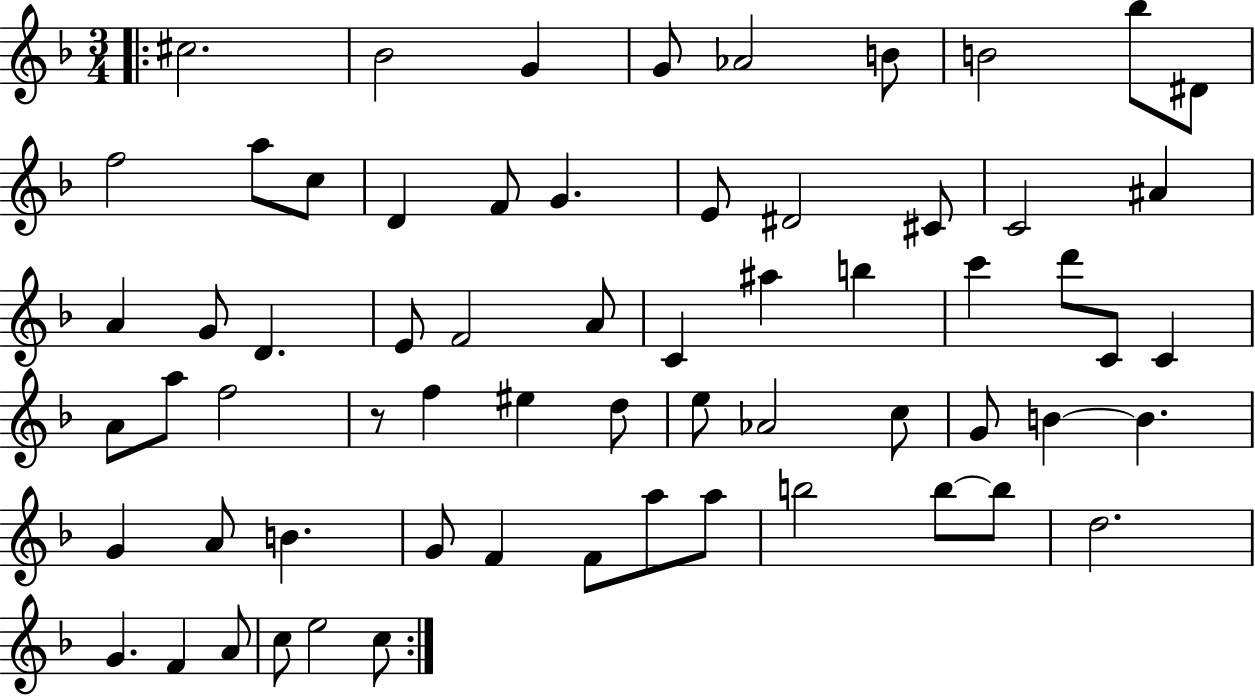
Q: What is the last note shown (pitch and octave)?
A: C5